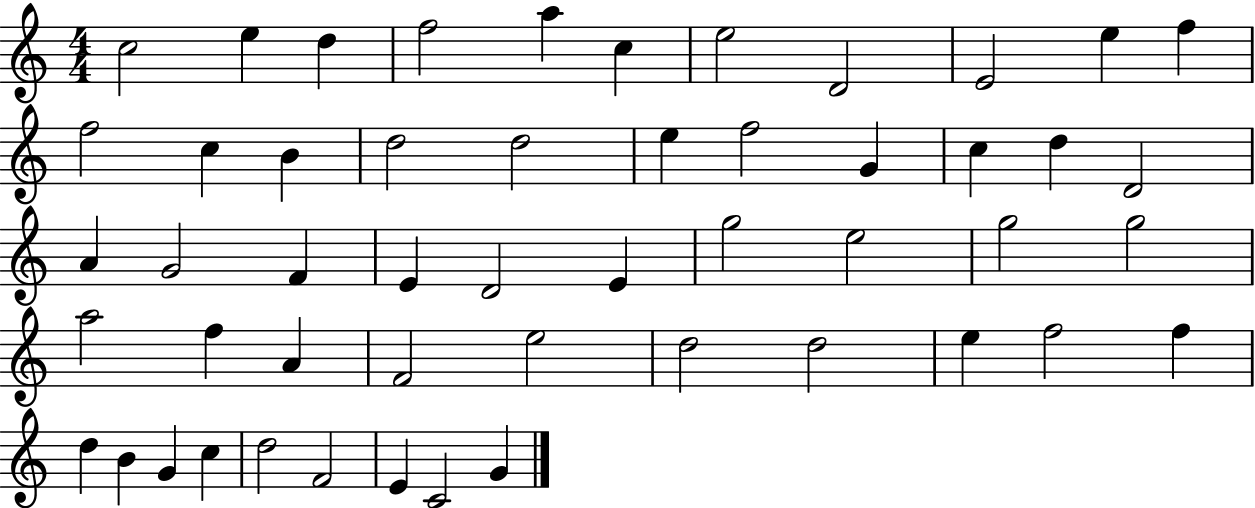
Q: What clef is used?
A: treble